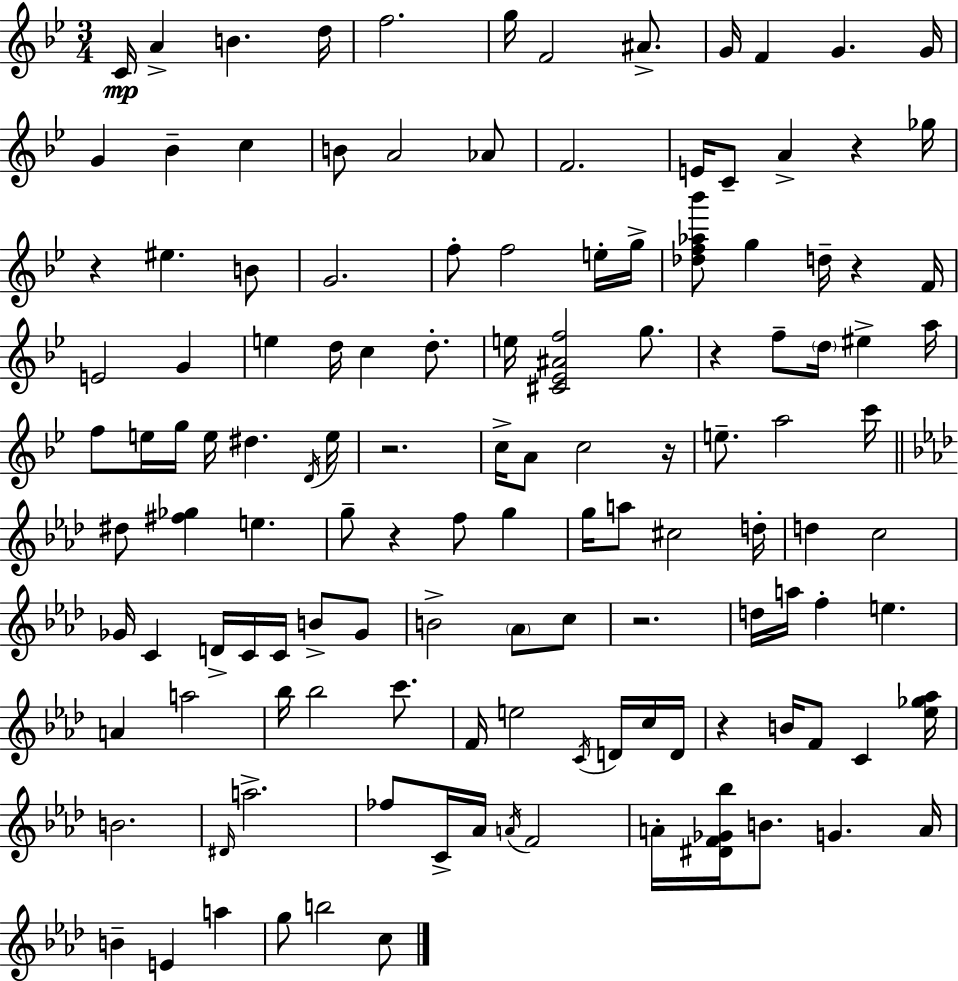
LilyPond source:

{
  \clef treble
  \numericTimeSignature
  \time 3/4
  \key g \minor
  c'16\mp a'4-> b'4. d''16 | f''2. | g''16 f'2 ais'8.-> | g'16 f'4 g'4. g'16 | \break g'4 bes'4-- c''4 | b'8 a'2 aes'8 | f'2. | e'16 c'8-- a'4-> r4 ges''16 | \break r4 eis''4. b'8 | g'2. | f''8-. f''2 e''16-. g''16-> | <des'' f'' aes'' bes'''>8 g''4 d''16-- r4 f'16 | \break e'2 g'4 | e''4 d''16 c''4 d''8.-. | e''16 <cis' ees' ais' f''>2 g''8. | r4 f''8-- \parenthesize d''16 eis''4-> a''16 | \break f''8 e''16 g''16 e''16 dis''4. \acciaccatura { d'16 } e''16 | r2. | c''16-> a'8 c''2 r16 | e''8.-- a''2 c'''16 | \break \bar "||" \break \key aes \major dis''8 <fis'' ges''>4 e''4. | g''8-- r4 f''8 g''4 | g''16 a''8 cis''2 d''16-. | d''4 c''2 | \break ges'16 c'4 d'16-> c'16 c'16 b'8-> ges'8 | b'2-> \parenthesize aes'8 c''8 | r2. | d''16 a''16 f''4-. e''4. | \break a'4 a''2 | bes''16 bes''2 c'''8. | f'16 e''2 \acciaccatura { c'16 } d'16 c''16 d'16 | r4 b'16 f'8 c'4 <ees'' ges'' aes''>16 | \break b'2. | \grace { dis'16 } a''2.-> | fes''8 c'16-> aes'16 \acciaccatura { a'16 } f'2 | a'16-. <dis' f' ges' bes''>16 b'8. g'4. a'16 | \break b'4-- e'4 a''4 | g''8 b''2 c''8 | \bar "|."
}